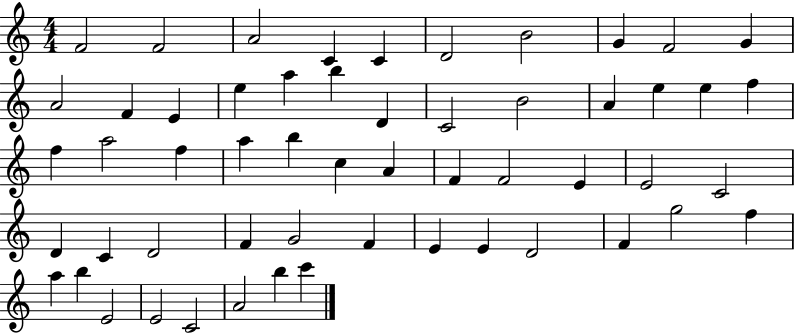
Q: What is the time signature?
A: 4/4